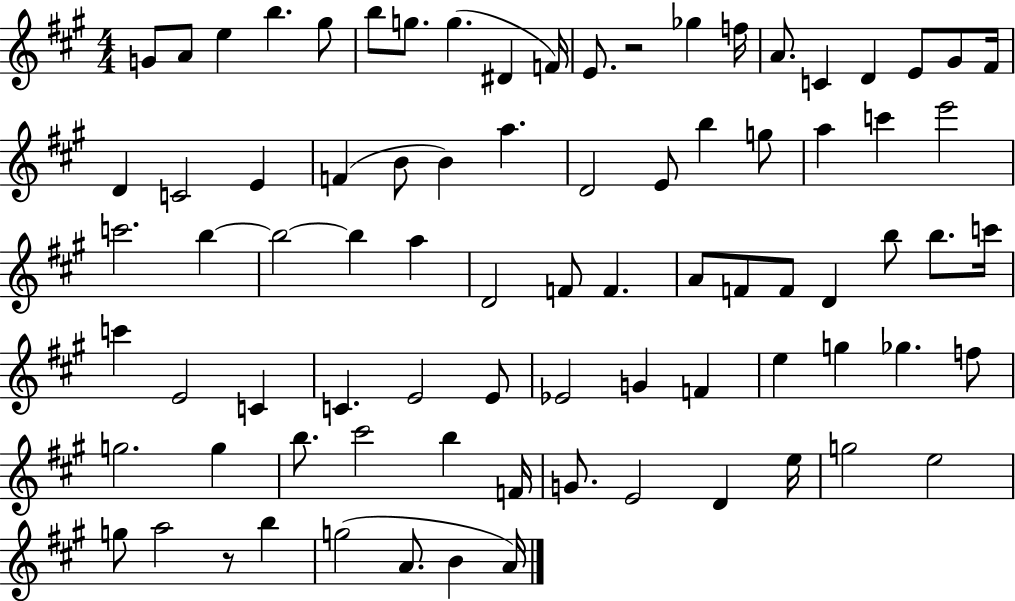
G4/e A4/e E5/q B5/q. G#5/e B5/e G5/e. G5/q. D#4/q F4/s E4/e. R/h Gb5/q F5/s A4/e. C4/q D4/q E4/e G#4/e F#4/s D4/q C4/h E4/q F4/q B4/e B4/q A5/q. D4/h E4/e B5/q G5/e A5/q C6/q E6/h C6/h. B5/q B5/h B5/q A5/q D4/h F4/e F4/q. A4/e F4/e F4/e D4/q B5/e B5/e. C6/s C6/q E4/h C4/q C4/q. E4/h E4/e Eb4/h G4/q F4/q E5/q G5/q Gb5/q. F5/e G5/h. G5/q B5/e. C#6/h B5/q F4/s G4/e. E4/h D4/q E5/s G5/h E5/h G5/e A5/h R/e B5/q G5/h A4/e. B4/q A4/s